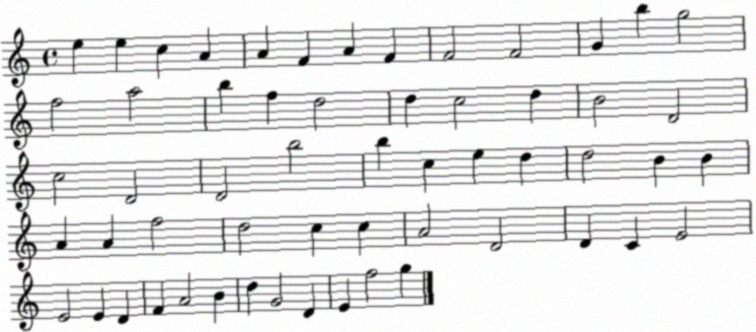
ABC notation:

X:1
T:
M:C
L:1/8
K:C
e2 e2 c2 A2 | A2 F2 A2 F2 | F4 F4 | G2 b2 g4 |
f4 a4 | b2 f2 d4 | d2 c4 d2 | B4 D4 |
c4 D4 | D4 b4 | b2 c2 e2 d2 | d4 B2 B2 |
A2 A2 f4 | d4 c2 c2 | A4 D4 | D2 C2 E4 |
E4 E2 D2 | F2 A4 B2 | d2 G4 D2 | E2 f4 g2 |]